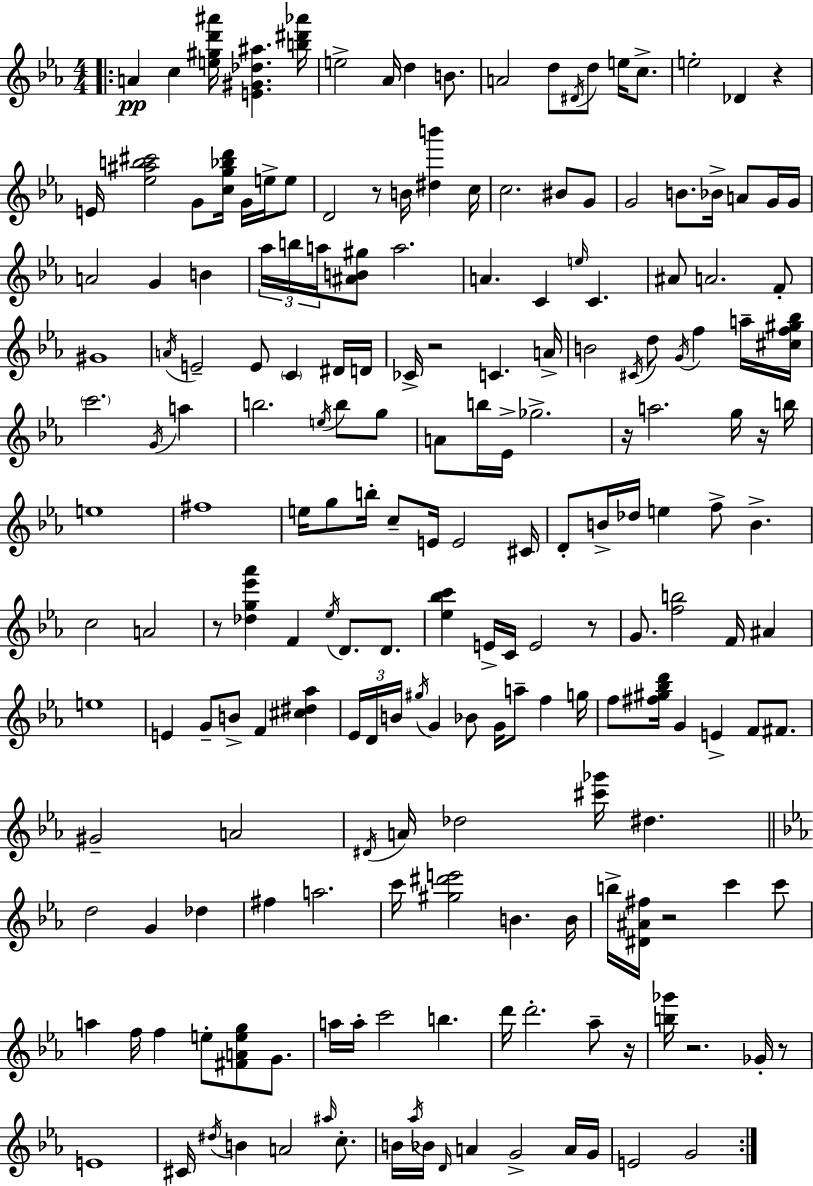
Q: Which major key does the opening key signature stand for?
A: Eb major